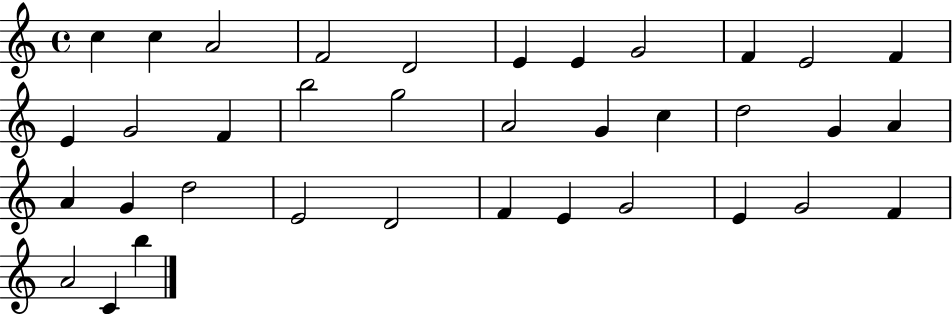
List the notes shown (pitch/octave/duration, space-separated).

C5/q C5/q A4/h F4/h D4/h E4/q E4/q G4/h F4/q E4/h F4/q E4/q G4/h F4/q B5/h G5/h A4/h G4/q C5/q D5/h G4/q A4/q A4/q G4/q D5/h E4/h D4/h F4/q E4/q G4/h E4/q G4/h F4/q A4/h C4/q B5/q